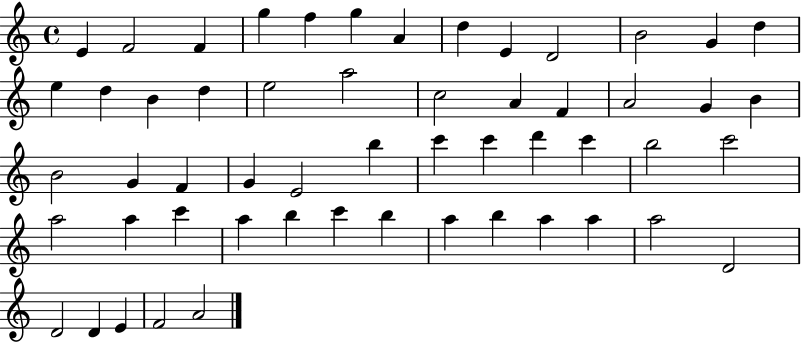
E4/q F4/h F4/q G5/q F5/q G5/q A4/q D5/q E4/q D4/h B4/h G4/q D5/q E5/q D5/q B4/q D5/q E5/h A5/h C5/h A4/q F4/q A4/h G4/q B4/q B4/h G4/q F4/q G4/q E4/h B5/q C6/q C6/q D6/q C6/q B5/h C6/h A5/h A5/q C6/q A5/q B5/q C6/q B5/q A5/q B5/q A5/q A5/q A5/h D4/h D4/h D4/q E4/q F4/h A4/h